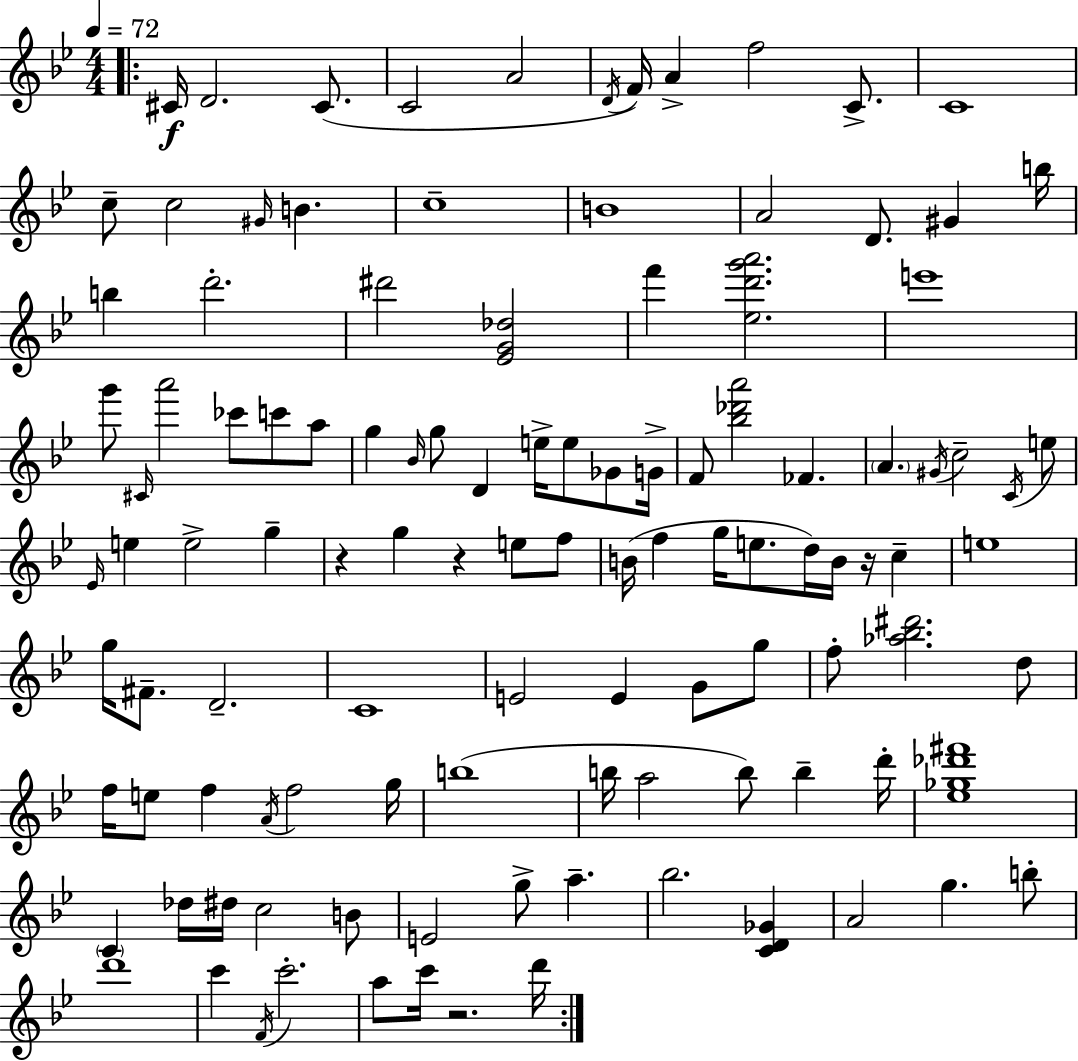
C#4/s D4/h. C#4/e. C4/h A4/h {D4/s} F4/s A4/q F5/h C4/e. C4/w C5/e C5/h {G#4/s} B4/q. C5/w B4/w A4/h D4/e. G#4/q B5/s B5/q D6/h. D#6/h [Eb4,G4,Db5]/h F6/q [Eb5,D6,G6,A6]/h. E6/w G6/e {C#4/s} A6/h Cb6/e C6/e A5/e G5/q {Bb4/s} G5/e D4/q E5/s E5/e Gb4/e G4/s F4/e [Bb5,Db6,A6]/h Fb4/q. A4/q. {G#4/s} C5/h {C4/s} E5/e {Eb4/s} E5/q E5/h G5/q R/q G5/q R/q E5/e F5/e B4/s F5/q G5/s E5/e. D5/s B4/s R/s C5/q E5/w G5/s F#4/e. D4/h. C4/w E4/h E4/q G4/e G5/e F5/e [Ab5,Bb5,D#6]/h. D5/e F5/s E5/e F5/q {A4/s} F5/h G5/s B5/w B5/s A5/h B5/e B5/q D6/s [Eb5,Gb5,Db6,F#6]/w C4/q Db5/s D#5/s C5/h B4/e E4/h G5/e A5/q. Bb5/h. [C4,D4,Gb4]/q A4/h G5/q. B5/e D6/w C6/q {F4/s} C6/h. A5/e C6/s R/h. D6/s